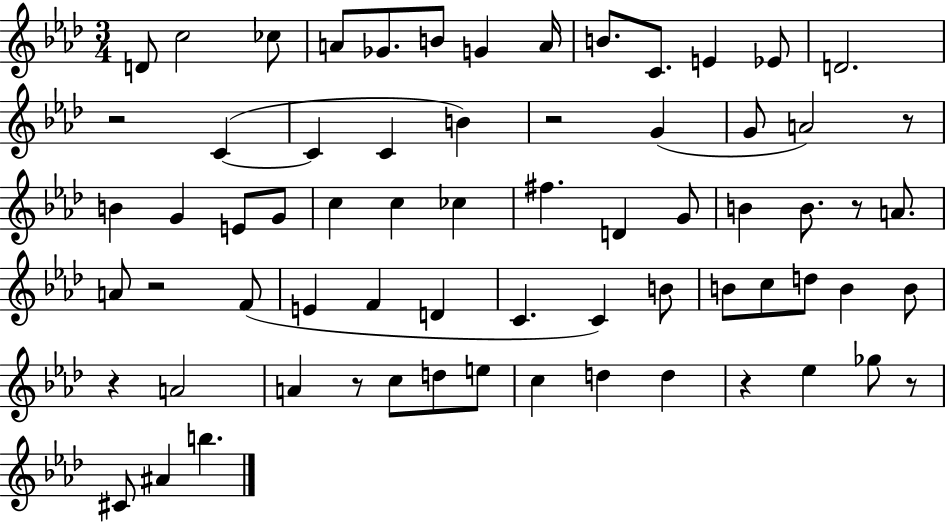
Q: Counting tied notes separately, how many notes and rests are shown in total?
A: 68